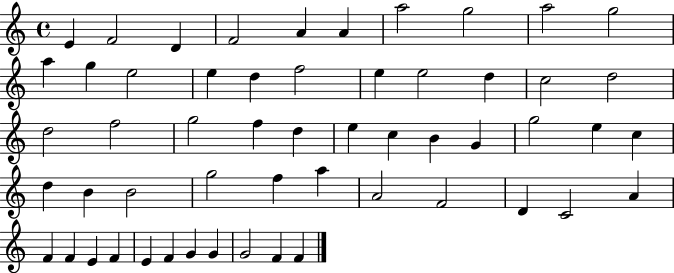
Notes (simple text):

E4/q F4/h D4/q F4/h A4/q A4/q A5/h G5/h A5/h G5/h A5/q G5/q E5/h E5/q D5/q F5/h E5/q E5/h D5/q C5/h D5/h D5/h F5/h G5/h F5/q D5/q E5/q C5/q B4/q G4/q G5/h E5/q C5/q D5/q B4/q B4/h G5/h F5/q A5/q A4/h F4/h D4/q C4/h A4/q F4/q F4/q E4/q F4/q E4/q F4/q G4/q G4/q G4/h F4/q F4/q